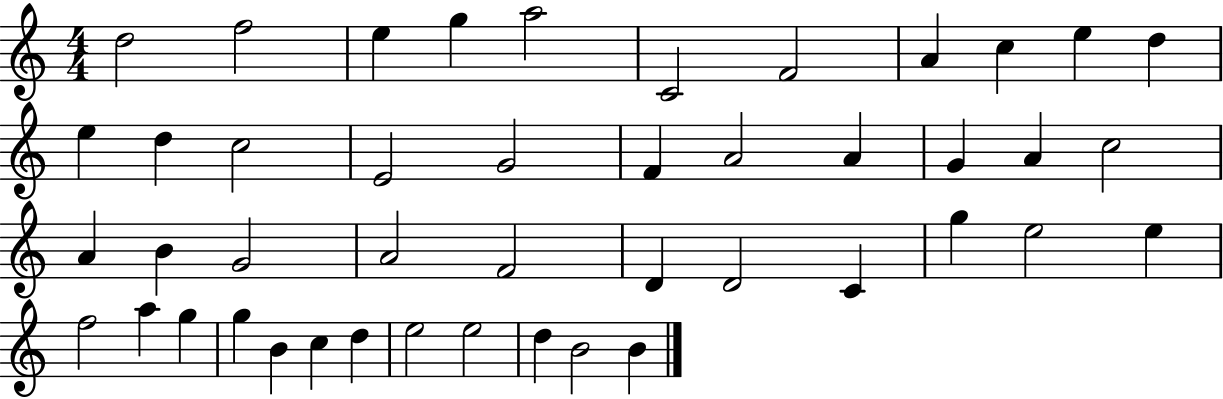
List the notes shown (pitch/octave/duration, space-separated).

D5/h F5/h E5/q G5/q A5/h C4/h F4/h A4/q C5/q E5/q D5/q E5/q D5/q C5/h E4/h G4/h F4/q A4/h A4/q G4/q A4/q C5/h A4/q B4/q G4/h A4/h F4/h D4/q D4/h C4/q G5/q E5/h E5/q F5/h A5/q G5/q G5/q B4/q C5/q D5/q E5/h E5/h D5/q B4/h B4/q